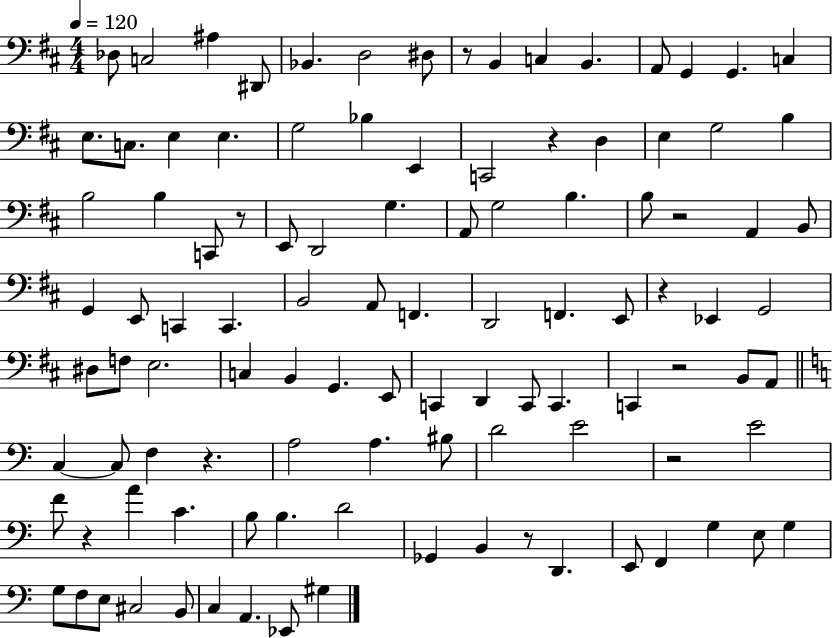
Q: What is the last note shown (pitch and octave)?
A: G#3